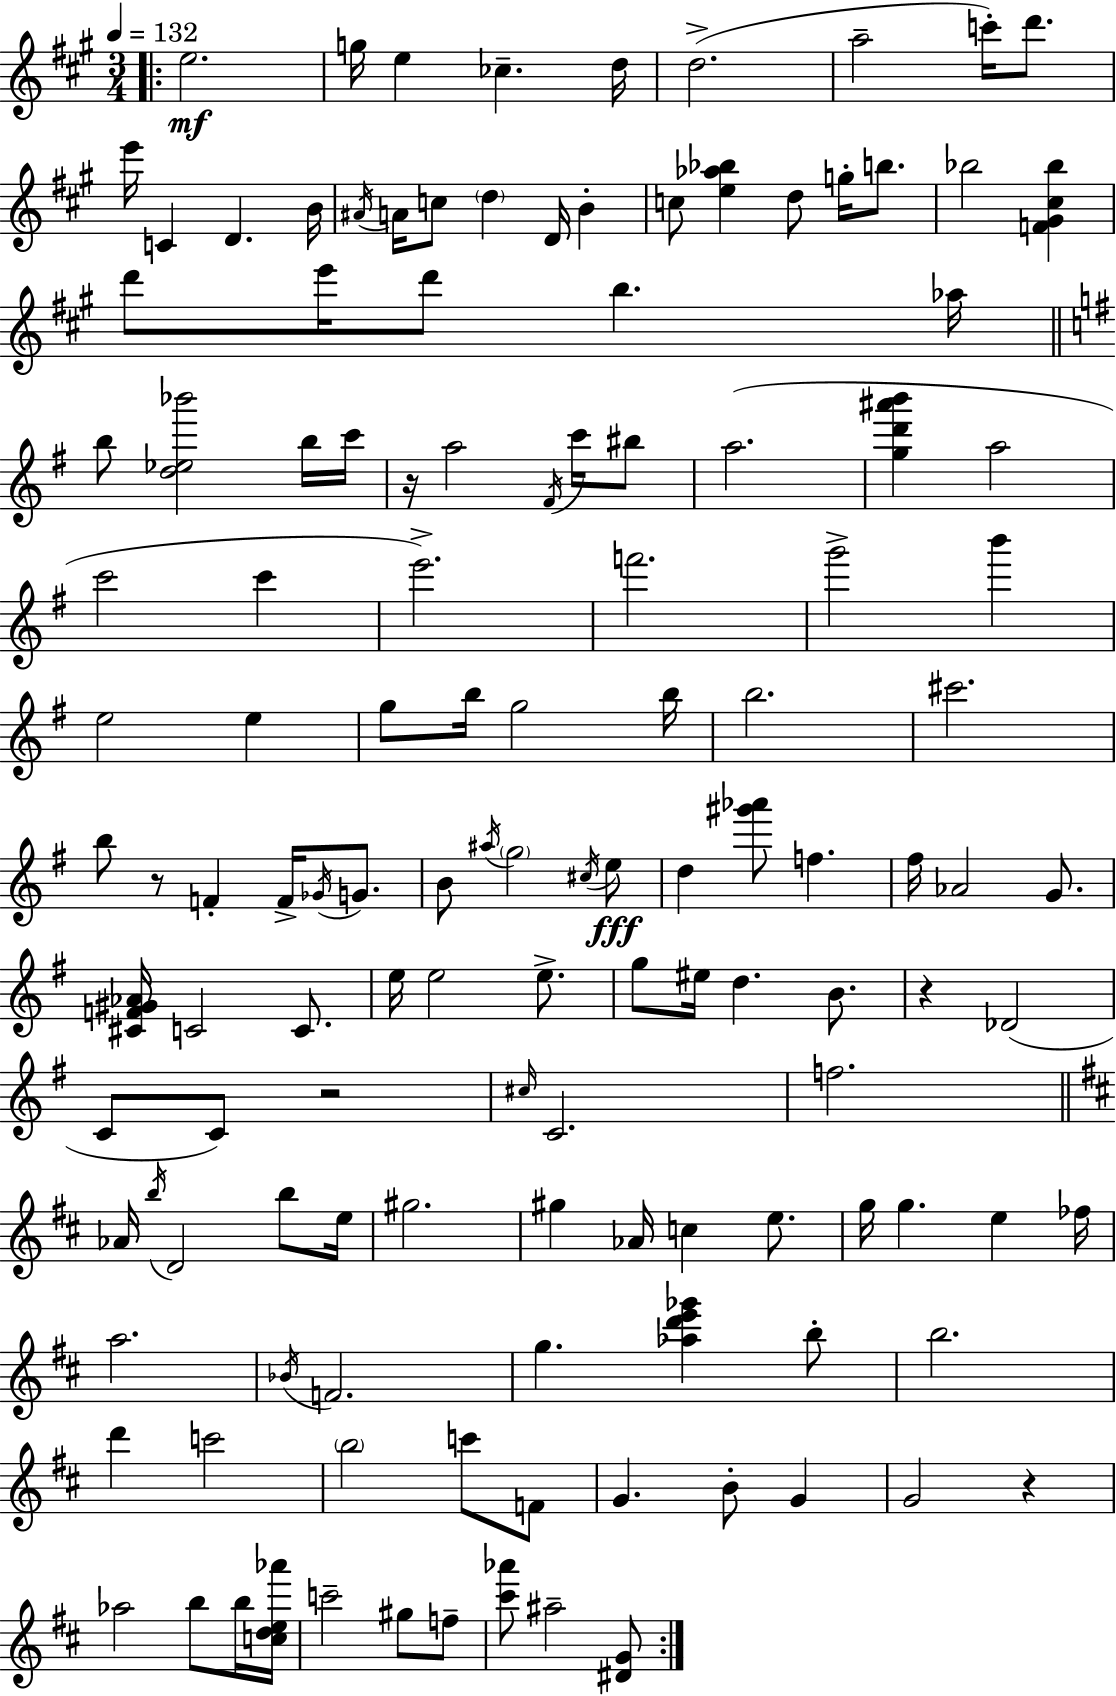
{
  \clef treble
  \numericTimeSignature
  \time 3/4
  \key a \major
  \tempo 4 = 132
  \repeat volta 2 { \bar ".|:" e''2.\mf | g''16 e''4 ces''4.-- d''16 | d''2.->( | a''2-- c'''16-.) d'''8. | \break e'''16 c'4 d'4. b'16 | \acciaccatura { ais'16 } a'16 c''8 \parenthesize d''4 d'16 b'4-. | c''8 <e'' aes'' bes''>4 d''8 g''16-. b''8. | bes''2 <f' gis' cis'' bes''>4 | \break d'''8 e'''16 d'''8 b''4. aes''16 | \bar "||" \break \key g \major b''8 <d'' ees'' bes'''>2 b''16 c'''16 | r16 a''2 \acciaccatura { fis'16 } c'''16 bis''8 | a''2.( | <g'' d''' ais''' b'''>4 a''2 | \break c'''2 c'''4 | e'''2.->) | f'''2. | g'''2-> b'''4 | \break e''2 e''4 | g''8 b''16 g''2 b''16 | b''2. | cis'''2. | \break b''8 r8 f'4-. f'16-> \acciaccatura { ges'16 } g'8. | b'8 \acciaccatura { ais''16 } \parenthesize g''2 \acciaccatura { cis''16 }\fff e''8 | d''4 <gis''' aes'''>8 f''4. | fis''16 aes'2 g'8. | \break <cis' f' gis' aes'>16 c'2 c'8. | e''16 e''2 e''8.-> | g''8 eis''16 d''4. b'8. | r4 des'2( | \break c'8 c'8) r2 | \grace { cis''16 } c'2. | f''2. | \bar "||" \break \key d \major aes'16 \acciaccatura { b''16 } d'2 b''8 e''16 | gis''2. | gis''4 aes'16 c''4 e''8. | g''16 g''4. e''4 fes''16 | \break a''2. | \acciaccatura { bes'16 } f'2. | g''4. <aes'' d''' e''' ges'''>4 b''8-. | b''2. | \break d'''4 c'''2 | \parenthesize b''2 c'''8 f'8 | g'4. b'8-. g'4 | g'2 r4 | \break aes''2 b''8 b''16 <c'' d'' e'' aes'''>16 | c'''2-- gis''8 f''8-- | <cis''' aes'''>8 ais''2-- <dis' g'>8 | }
}